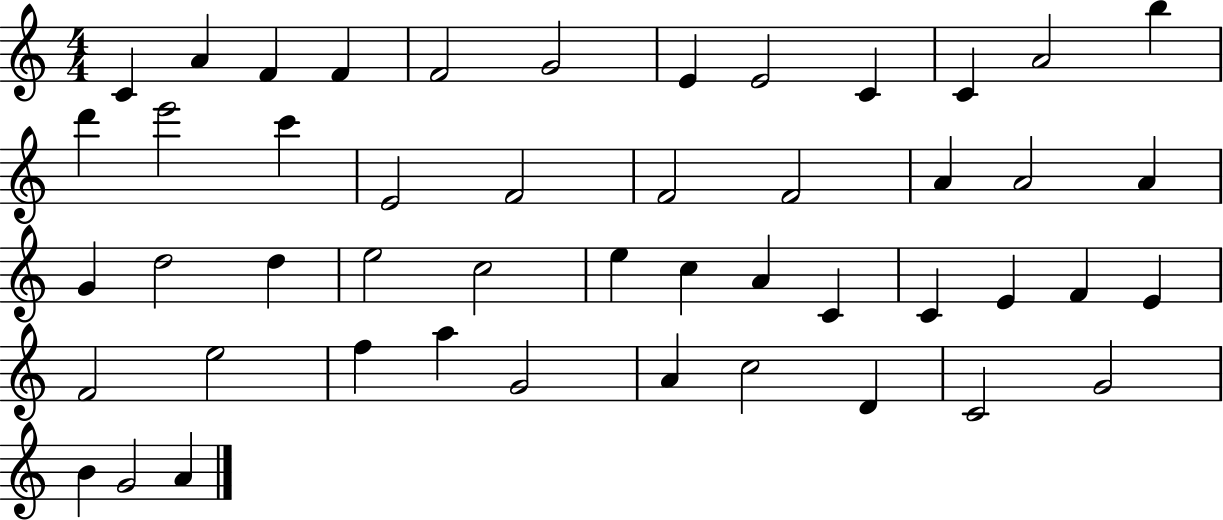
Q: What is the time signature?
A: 4/4